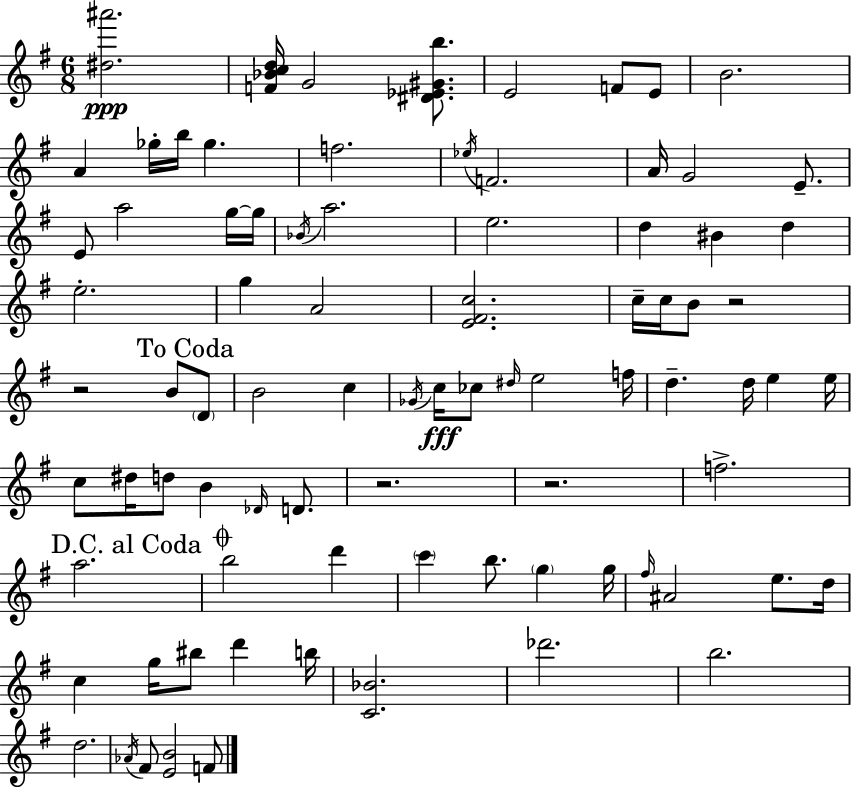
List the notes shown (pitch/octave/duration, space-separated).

[D#5,A#6]/h. [F4,Bb4,C5,D5]/s G4/h [D#4,Eb4,G#4,B5]/e. E4/h F4/e E4/e B4/h. A4/q Gb5/s B5/s Gb5/q. F5/h. {Eb5/s} F4/h. A4/s G4/h E4/e. E4/e A5/h G5/s G5/s {Bb4/s} A5/h. E5/h. D5/q B#4/q D5/q E5/h. G5/q A4/h [E4,F#4,C5]/h. C5/s C5/s B4/e R/h R/h B4/e D4/e B4/h C5/q {Gb4/s} C5/s Cb5/e {D#5/s} E5/h F5/s D5/q. D5/s E5/q E5/s C5/e D#5/s D5/e B4/q {Db4/s} D4/e. R/h. R/h. F5/h. A5/h. B5/h D6/q C6/q B5/e. G5/q G5/s {F#5/s} A#4/h E5/e. D5/s C5/q G5/s B#5/e D6/q B5/s [C4,Bb4]/h. Db6/h. B5/h. D5/h. {Ab4/s} F#4/e [E4,B4]/h F4/e